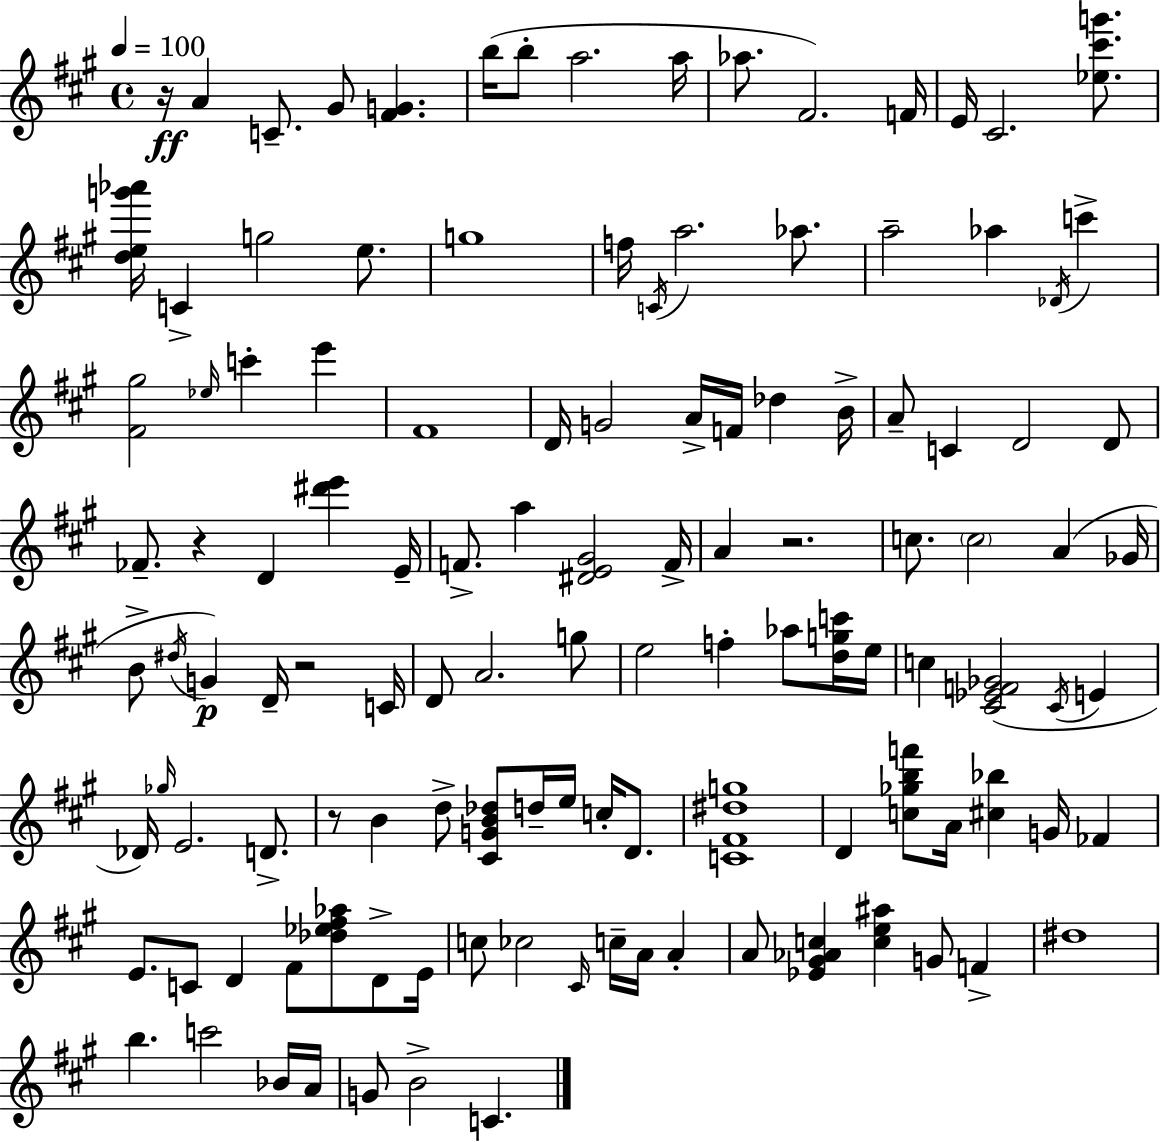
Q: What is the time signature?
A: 4/4